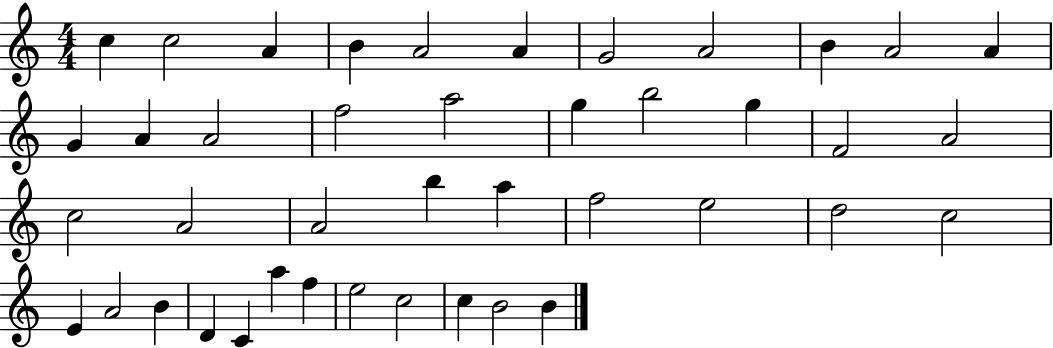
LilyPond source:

{
  \clef treble
  \numericTimeSignature
  \time 4/4
  \key c \major
  c''4 c''2 a'4 | b'4 a'2 a'4 | g'2 a'2 | b'4 a'2 a'4 | \break g'4 a'4 a'2 | f''2 a''2 | g''4 b''2 g''4 | f'2 a'2 | \break c''2 a'2 | a'2 b''4 a''4 | f''2 e''2 | d''2 c''2 | \break e'4 a'2 b'4 | d'4 c'4 a''4 f''4 | e''2 c''2 | c''4 b'2 b'4 | \break \bar "|."
}